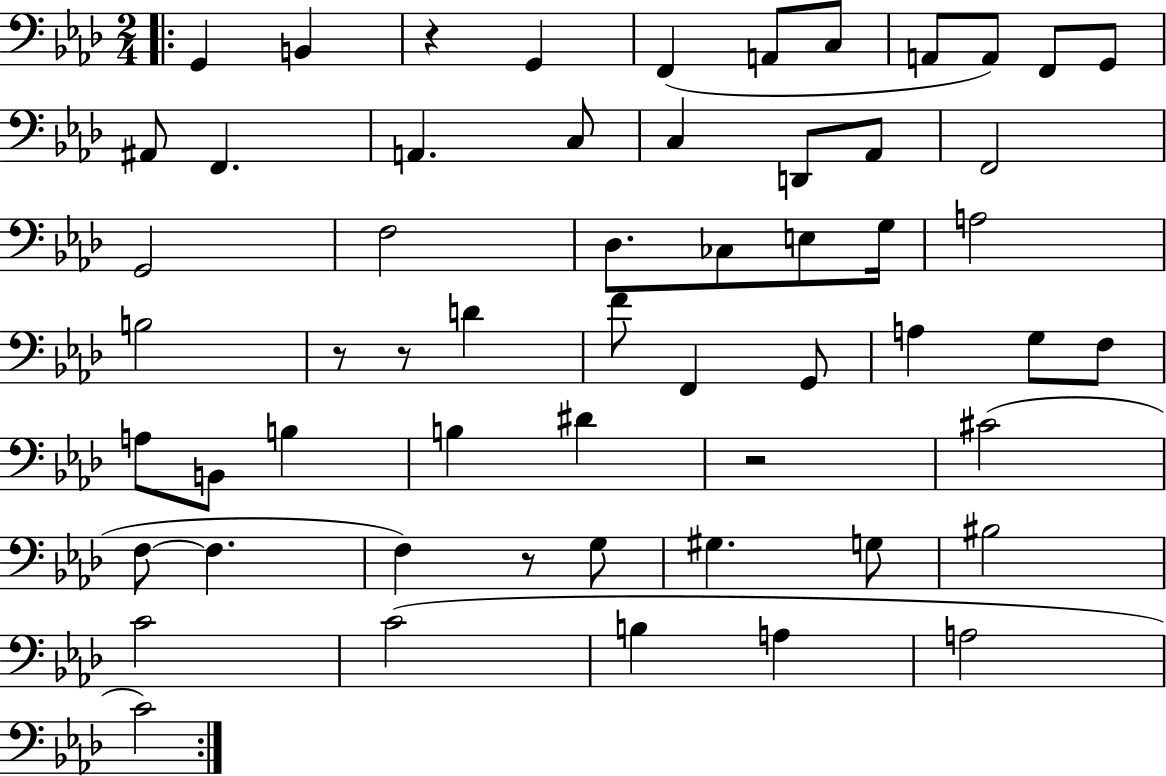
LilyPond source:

{
  \clef bass
  \numericTimeSignature
  \time 2/4
  \key aes \major
  \repeat volta 2 { \bar ".|:" g,4 b,4 | r4 g,4 | f,4( a,8 c8 | a,8 a,8) f,8 g,8 | \break ais,8 f,4. | a,4. c8 | c4 d,8 aes,8 | f,2 | \break g,2 | f2 | des8. ces8 e8 g16 | a2 | \break b2 | r8 r8 d'4 | f'8 f,4 g,8 | a4 g8 f8 | \break a8 b,8 b4 | b4 dis'4 | r2 | cis'2( | \break f8~ f4. | f4) r8 g8 | gis4. g8 | bis2 | \break c'2 | c'2( | b4 a4 | a2 | \break c'2) | }
}